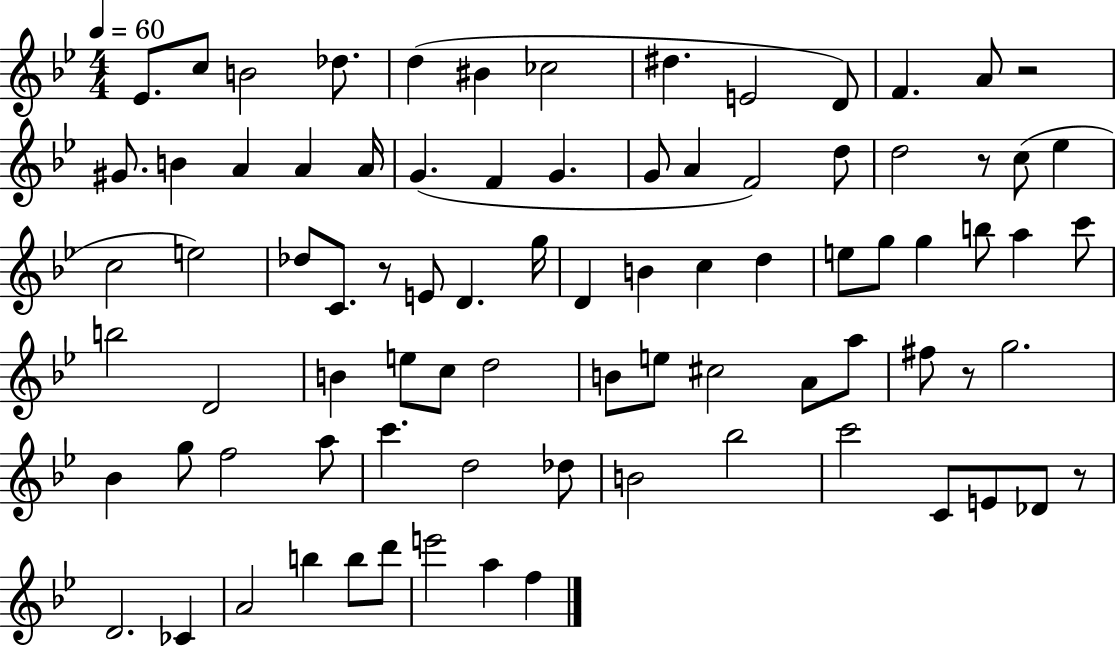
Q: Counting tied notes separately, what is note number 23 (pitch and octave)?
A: F4